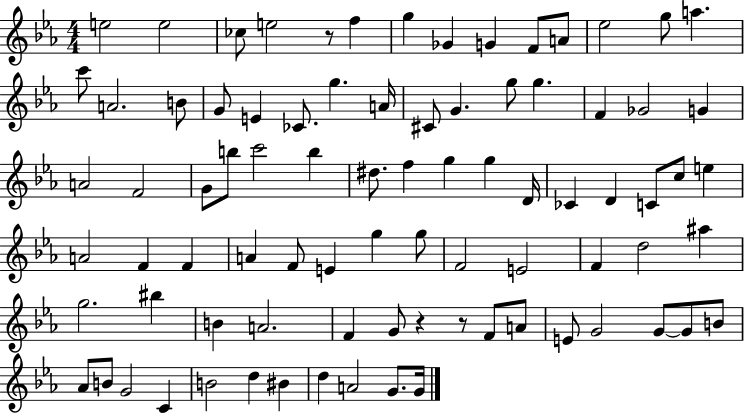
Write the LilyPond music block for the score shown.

{
  \clef treble
  \numericTimeSignature
  \time 4/4
  \key ees \major
  e''2 e''2 | ces''8 e''2 r8 f''4 | g''4 ges'4 g'4 f'8 a'8 | ees''2 g''8 a''4. | \break c'''8 a'2. b'8 | g'8 e'4 ces'8. g''4. a'16 | cis'8 g'4. g''8 g''4. | f'4 ges'2 g'4 | \break a'2 f'2 | g'8 b''8 c'''2 b''4 | dis''8. f''4 g''4 g''4 d'16 | ces'4 d'4 c'8 c''8 e''4 | \break a'2 f'4 f'4 | a'4 f'8 e'4 g''4 g''8 | f'2 e'2 | f'4 d''2 ais''4 | \break g''2. bis''4 | b'4 a'2. | f'4 g'8 r4 r8 f'8 a'8 | e'8 g'2 g'8~ g'8 b'8 | \break aes'8 b'8 g'2 c'4 | b'2 d''4 bis'4 | d''4 a'2 g'8. g'16 | \bar "|."
}